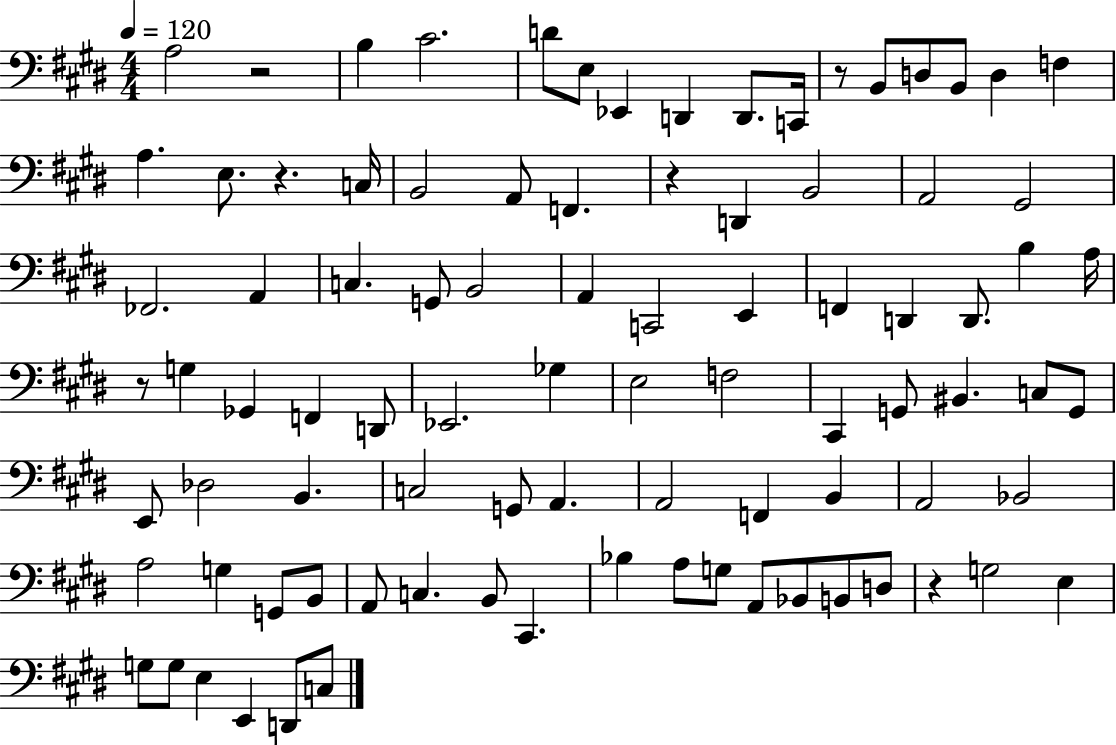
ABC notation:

X:1
T:
M:4/4
L:1/8
Q:1/4=120
K:E clef=bass
A,4 z4 | B,2 C6 | =D E, _E,,2 =D,,2 =D,,3/2 =C,,/2 | z B,, =D, B,, =D,2 =F,2 |
A,3 E,3/2 z3 =C,/2 | B,,4 A,, =F,,3 | z2 =D,,2 B,,4 | A,,4 G,,4 |
_F,,6 A,,2 | =C,3 =G,, B,,4 | A,,2 =C,,4 E,,2 | =F,,2 =D,,2 =D,,3/2 B,2 A,/2 |
z =G,2 _G,,2 =F,,2 =D,, | _E,,6 _G,2 | E,4 =F,4 | C,,2 =G,, ^B,,3 =C, =G,, |
E,, _D,4 B,,3 | =C,4 =G,, A,,3 | A,,4 =F,,2 B,,2 | A,,4 _B,,4 |
A,4 =G,2 =G,, B,, | A,, =C,3 B,, ^C,,3 | _B,2 A, =G, A,, _B,, =B,, =D, | z2 =G,4 E,2 |
=G, =G, E,2 E,,2 =D,, =C, |]